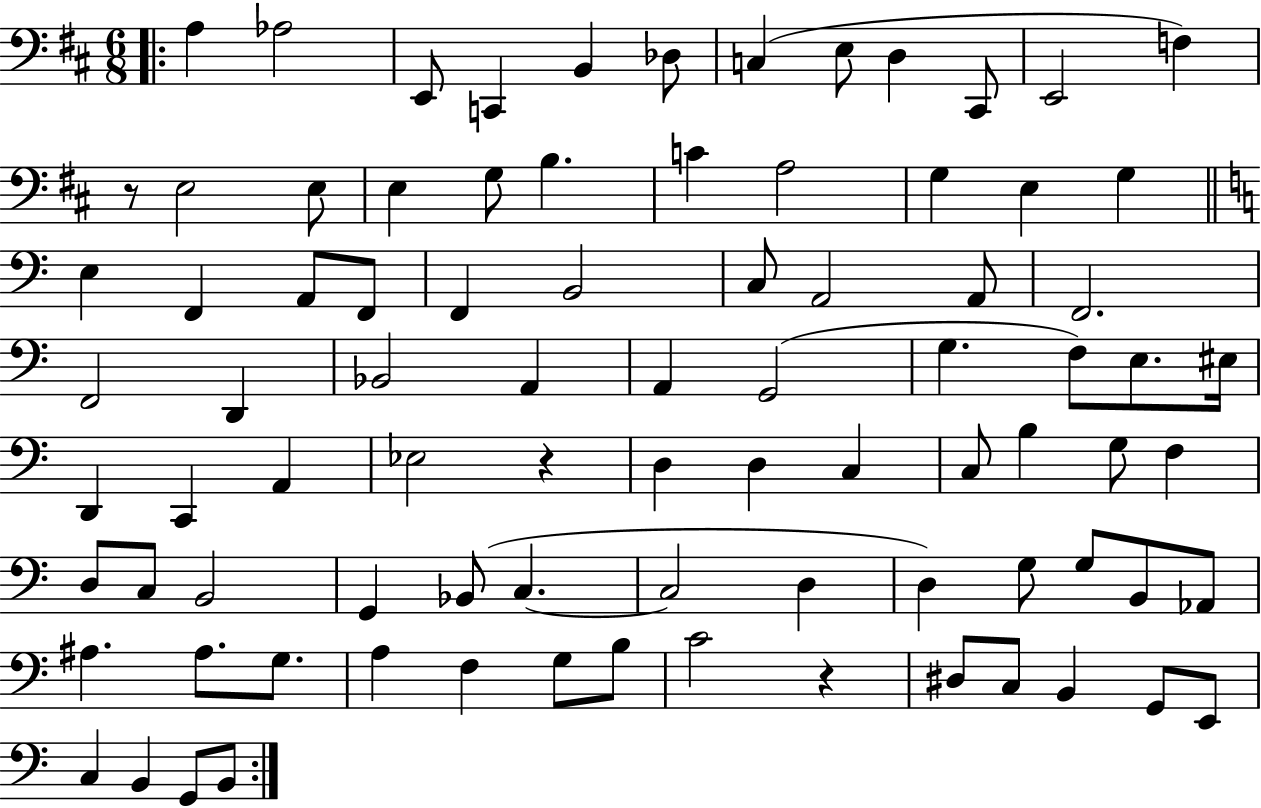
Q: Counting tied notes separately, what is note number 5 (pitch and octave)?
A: B2